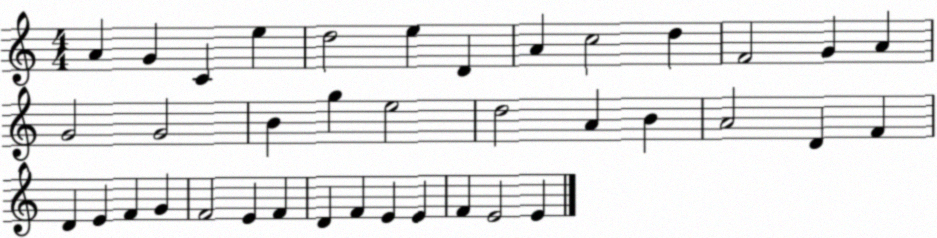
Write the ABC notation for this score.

X:1
T:
M:4/4
L:1/8
K:C
A2 G2 C2 e2 | d4 e2 D2 | A2 c4 d2 | F4 G2 A2 |
G4 G4 | B2 g2 e4 | d4 A2 B2 | A4 D2 F2 |
D2 E2 F2 G2 | F4 E2 F2 | D2 F2 E2 E2 | F2 E4 E2 |]